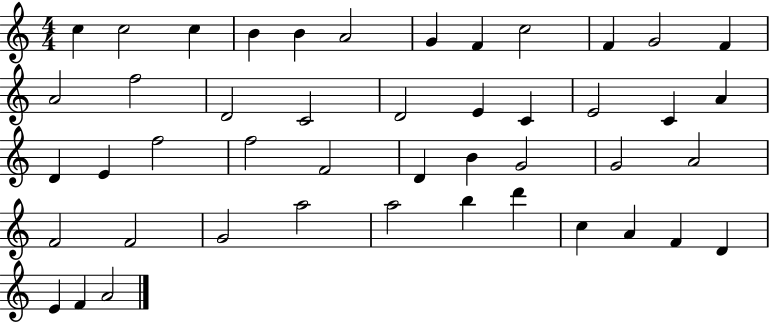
{
  \clef treble
  \numericTimeSignature
  \time 4/4
  \key c \major
  c''4 c''2 c''4 | b'4 b'4 a'2 | g'4 f'4 c''2 | f'4 g'2 f'4 | \break a'2 f''2 | d'2 c'2 | d'2 e'4 c'4 | e'2 c'4 a'4 | \break d'4 e'4 f''2 | f''2 f'2 | d'4 b'4 g'2 | g'2 a'2 | \break f'2 f'2 | g'2 a''2 | a''2 b''4 d'''4 | c''4 a'4 f'4 d'4 | \break e'4 f'4 a'2 | \bar "|."
}